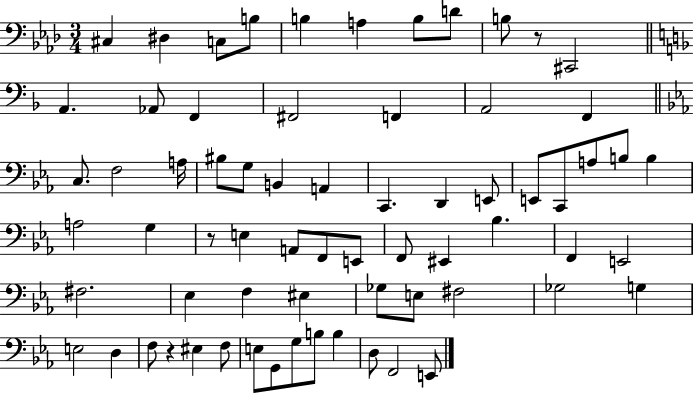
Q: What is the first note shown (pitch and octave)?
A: C#3